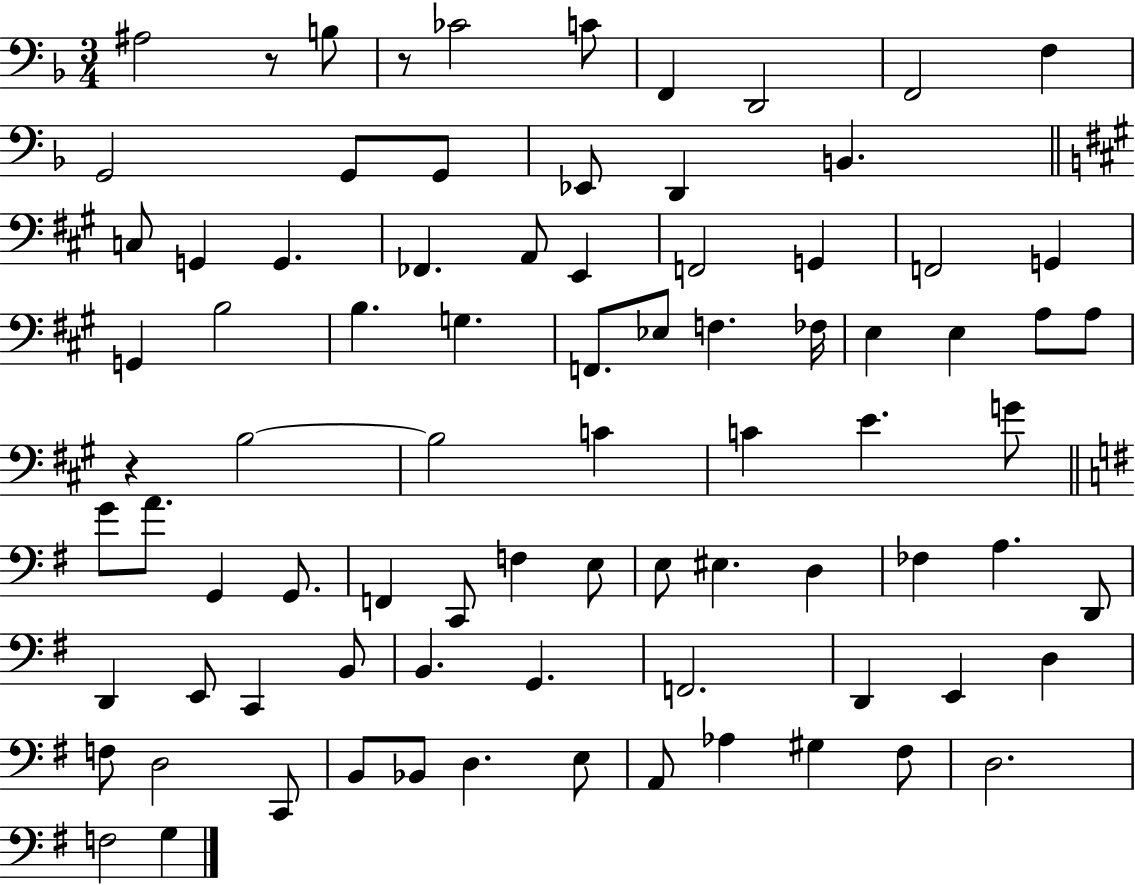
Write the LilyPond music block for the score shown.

{
  \clef bass
  \numericTimeSignature
  \time 3/4
  \key f \major
  ais2 r8 b8 | r8 ces'2 c'8 | f,4 d,2 | f,2 f4 | \break g,2 g,8 g,8 | ees,8 d,4 b,4. | \bar "||" \break \key a \major c8 g,4 g,4. | fes,4. a,8 e,4 | f,2 g,4 | f,2 g,4 | \break g,4 b2 | b4. g4. | f,8. ees8 f4. fes16 | e4 e4 a8 a8 | \break r4 b2~ | b2 c'4 | c'4 e'4. g'8 | \bar "||" \break \key e \minor g'8 a'8. g,4 g,8. | f,4 c,8 f4 e8 | e8 eis4. d4 | fes4 a4. d,8 | \break d,4 e,8 c,4 b,8 | b,4. g,4. | f,2. | d,4 e,4 d4 | \break f8 d2 c,8 | b,8 bes,8 d4. e8 | a,8 aes4 gis4 fis8 | d2. | \break f2 g4 | \bar "|."
}